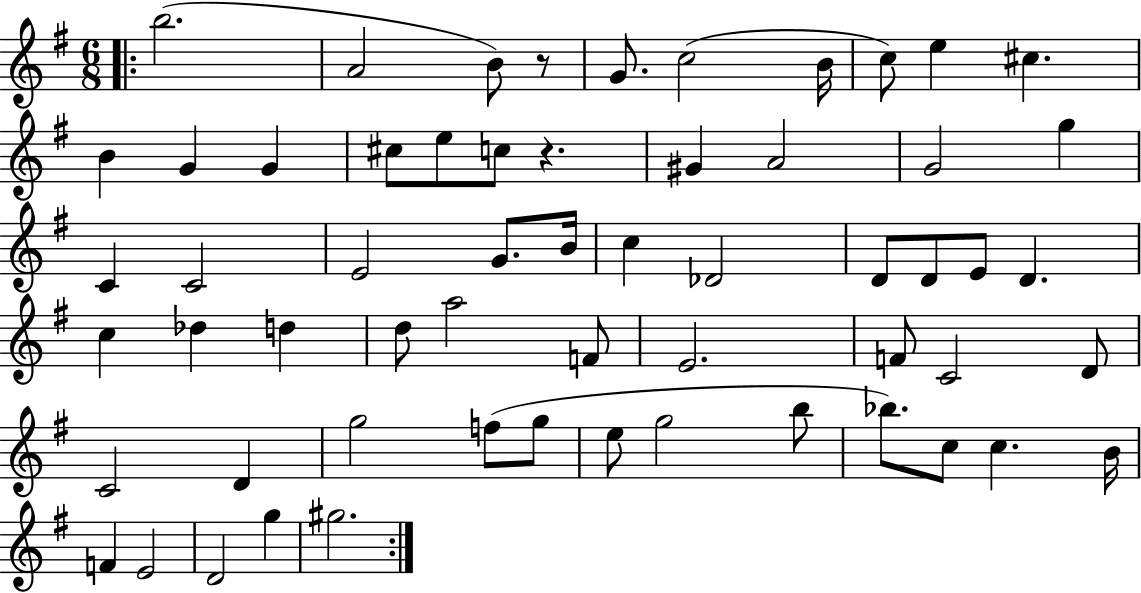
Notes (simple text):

B5/h. A4/h B4/e R/e G4/e. C5/h B4/s C5/e E5/q C#5/q. B4/q G4/q G4/q C#5/e E5/e C5/e R/q. G#4/q A4/h G4/h G5/q C4/q C4/h E4/h G4/e. B4/s C5/q Db4/h D4/e D4/e E4/e D4/q. C5/q Db5/q D5/q D5/e A5/h F4/e E4/h. F4/e C4/h D4/e C4/h D4/q G5/h F5/e G5/e E5/e G5/h B5/e Bb5/e. C5/e C5/q. B4/s F4/q E4/h D4/h G5/q G#5/h.